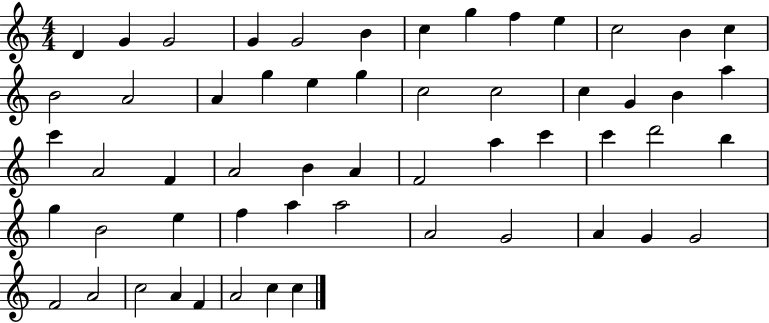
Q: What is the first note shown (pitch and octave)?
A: D4